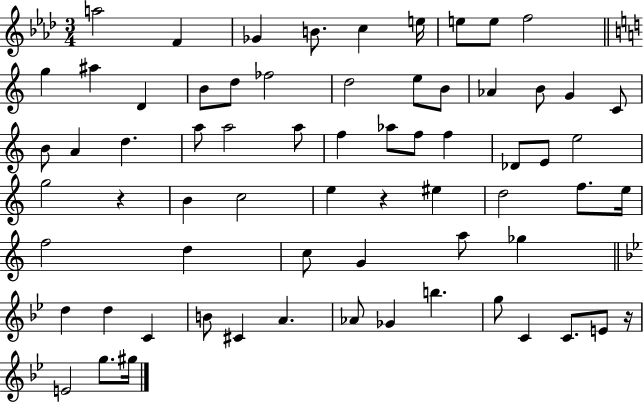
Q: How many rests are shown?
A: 3